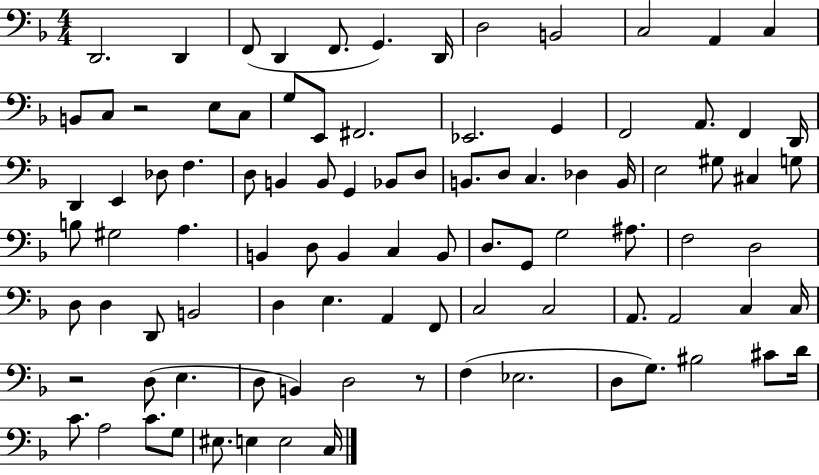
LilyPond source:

{
  \clef bass
  \numericTimeSignature
  \time 4/4
  \key f \major
  d,2. d,4 | f,8( d,4 f,8. g,4.) d,16 | d2 b,2 | c2 a,4 c4 | \break b,8 c8 r2 e8 c8 | g8 e,8 fis,2. | ees,2. g,4 | f,2 a,8. f,4 d,16 | \break d,4 e,4 des8 f4. | d8 b,4 b,8 g,4 bes,8 d8 | b,8. d8 c4. des4 b,16 | e2 gis8 cis4 g8 | \break b8 gis2 a4. | b,4 d8 b,4 c4 b,8 | d8. g,8 g2 ais8. | f2 d2 | \break d8 d4 d,8 b,2 | d4 e4. a,4 f,8 | c2 c2 | a,8. a,2 c4 c16 | \break r2 d8( e4. | d8 b,4) d2 r8 | f4( ees2. | d8 g8.) bis2 cis'8 d'16 | \break c'8. a2 c'8. g8 | eis8. e4 e2 c16 | \bar "|."
}